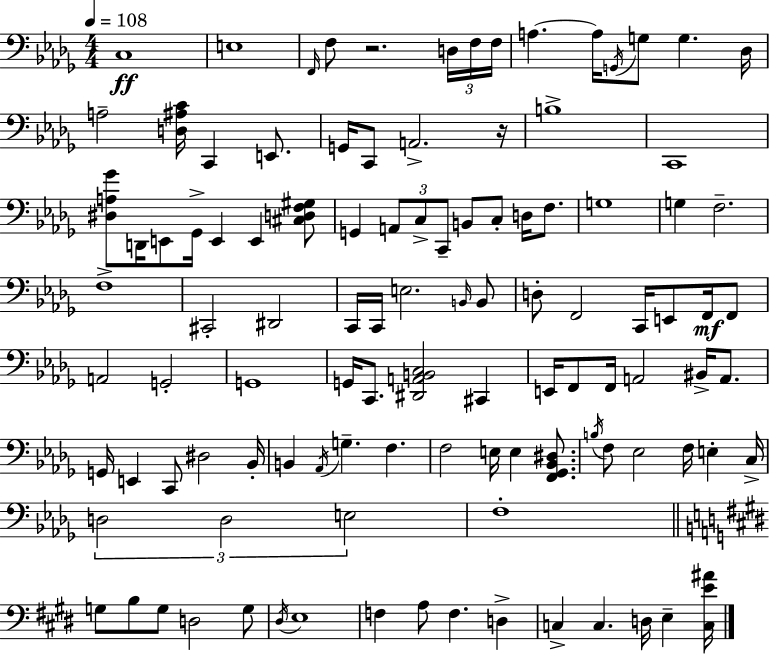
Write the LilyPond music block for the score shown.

{
  \clef bass
  \numericTimeSignature
  \time 4/4
  \key bes \minor
  \tempo 4 = 108
  c1\ff | e1 | \grace { f,16 } f8 r2. \tuplet 3/2 { d16 f16 f16 } | a4.~ a16 \acciaccatura { g,16 } g8 g4. des16 | \break a2-- <d ais c'>16 c,4 e,8. | g,16 c,8 a,2.-> r16 | b1-> | c,1 | \break <dis a ges'>8 d,16 e,8 ges,16-> e,4 e,4 <cis d f gis>8 | g,4 \tuplet 3/2 { a,8 c8-> c,8-- } b,8 c8-. d16 f8. | g1 | g4 f2.-- | \break f1-> | cis,2-. dis,2 | c,16 c,16 e2. \grace { b,16 } b,8 | d8-. f,2 c,16 e,8 f,16\mf f,8 | \break a,2 g,2-. | g,1 | g,16 c,8. <dis, a, b, c>2 cis,4 | e,16 f,8 f,16 a,2 bis,16-> a,8. | \break g,16 e,4 c,8 dis2 bes,16-. | b,4 \acciaccatura { aes,16 } g4.-- f4. | f2 e16 e4 <f, ges, bes, dis>8. | \acciaccatura { b16 } f8 ees2 f16 e4-. c16-> | \break \tuplet 3/2 { d2 d2 e2 } | f1-. | \bar "||" \break \key e \major g8 b8 g8 d2 g8 | \acciaccatura { dis16 } e1 | f4 a8 f4. d4-> | c4-> c4. d16 e4-- <c e' ais'>16 | \break \bar "|."
}